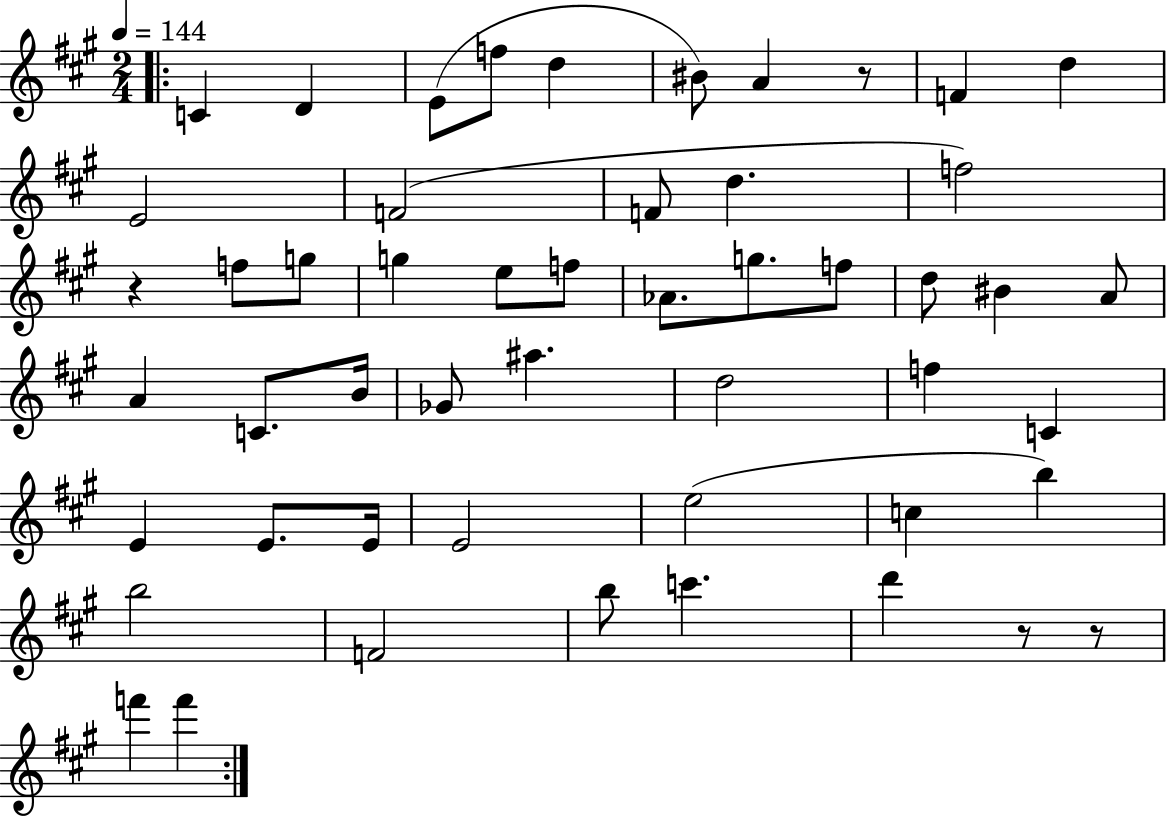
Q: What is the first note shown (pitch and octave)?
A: C4